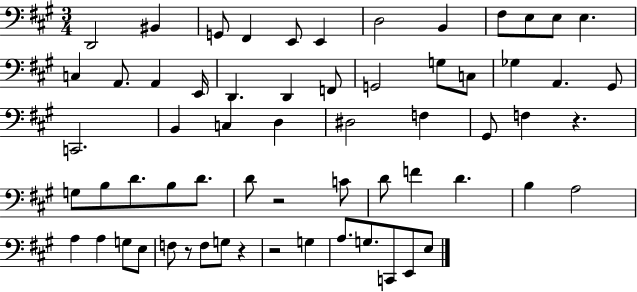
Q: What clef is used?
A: bass